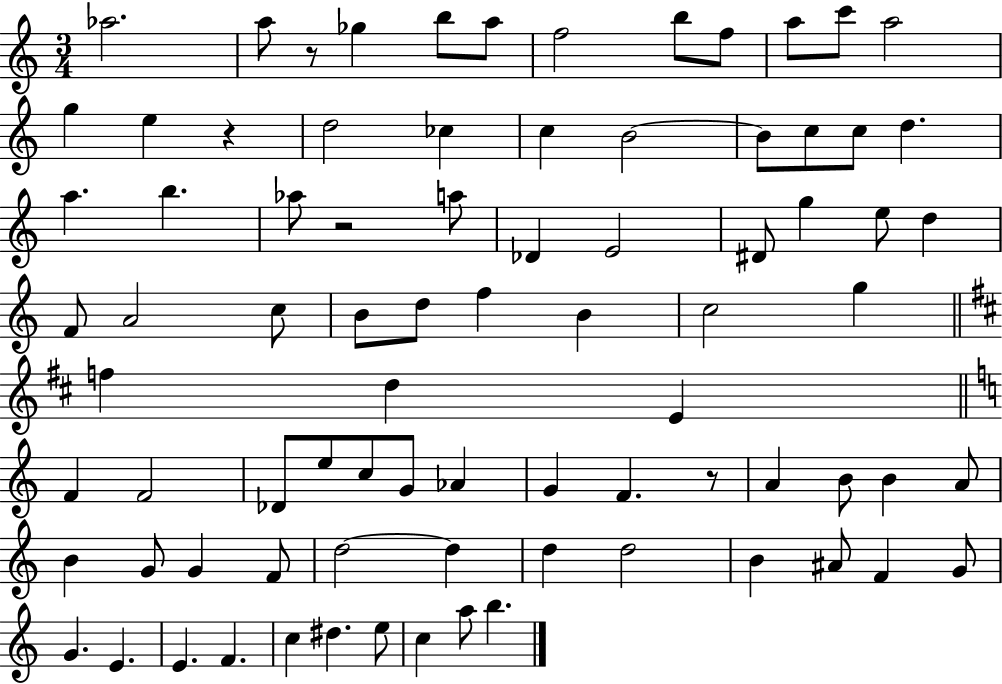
X:1
T:
M:3/4
L:1/8
K:C
_a6 | a z _g2 b a | f4 b f | a c' a4 |
g2 e2 z2 | d4 _c2 | c2 B4- | B c c d3 |
a3 b3 | _a z4 =a | _D2 E4 | ^D g2 e =d2 |
F A4 c | B d f2 B2 | c4 g2 ||
K:D
=f2 d2 E2 ||
K:C
F2 F4 | _D e c G _A2 | G2 F3 z | A2 B B2 A |
B2 G G2 F | d4- d2 | d2 d4 | B2 ^A F2 G |
G3 E3 | E3 F3 | c2 ^d3 e | c2 a b3 |]